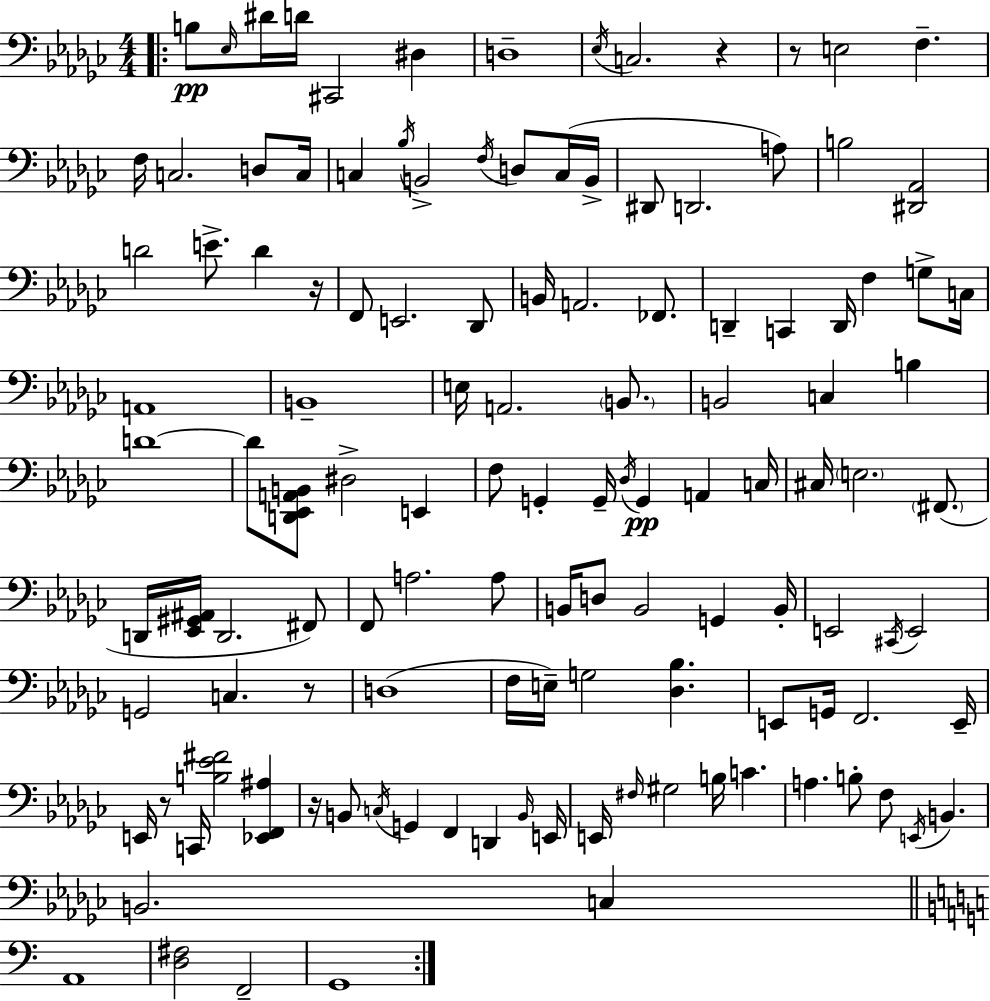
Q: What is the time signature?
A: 4/4